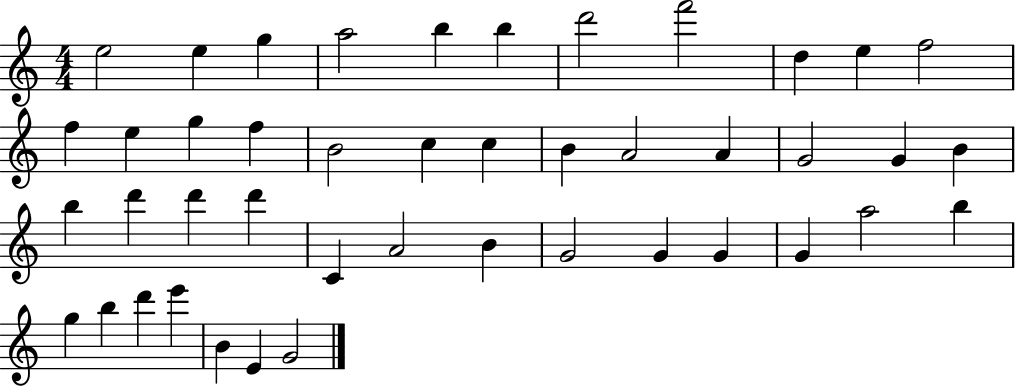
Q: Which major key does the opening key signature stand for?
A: C major